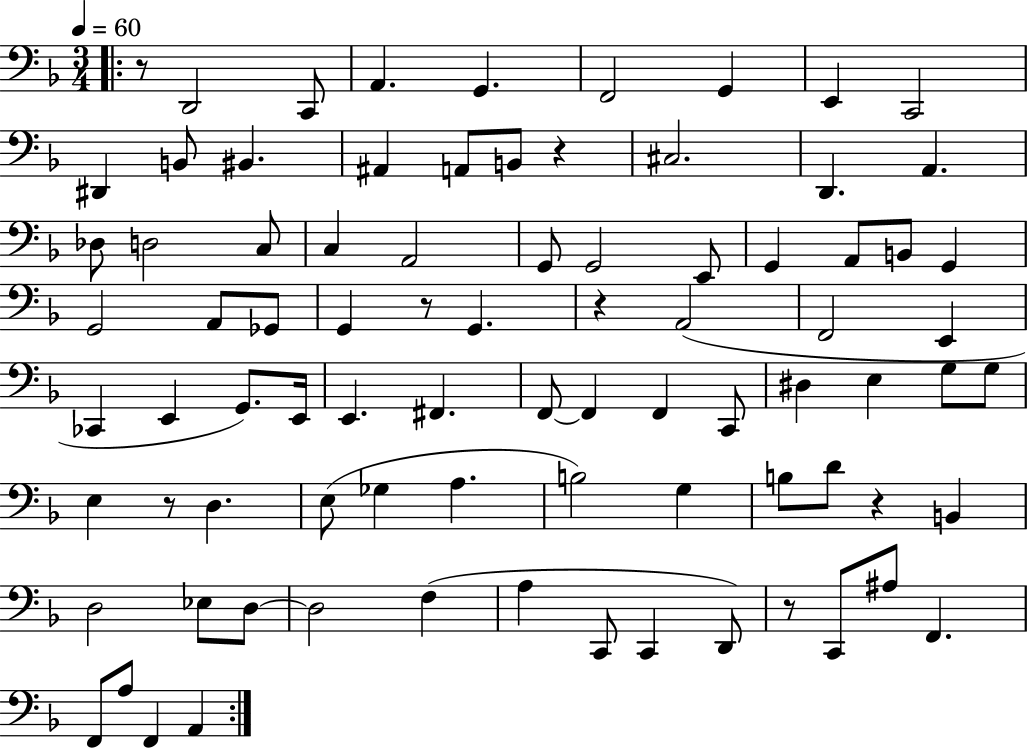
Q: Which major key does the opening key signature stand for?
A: F major